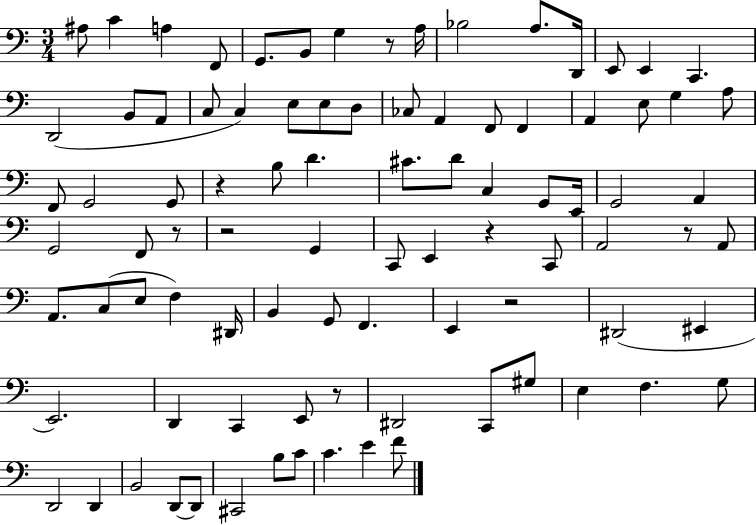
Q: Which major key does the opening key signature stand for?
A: C major